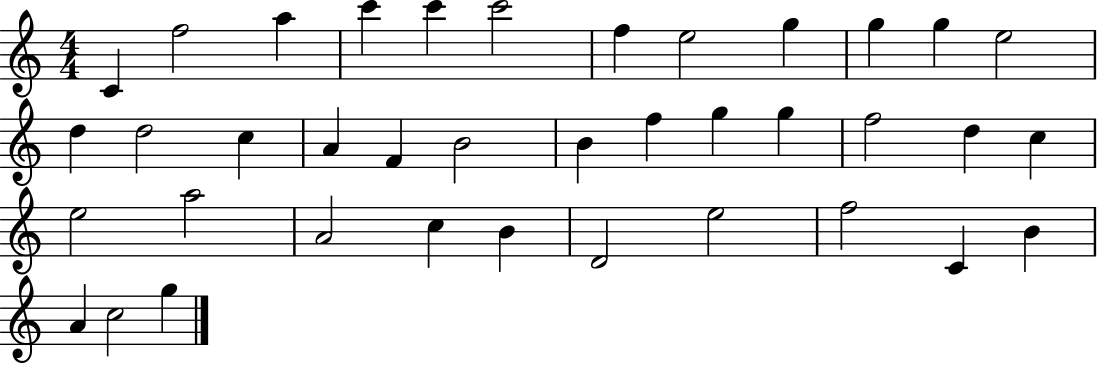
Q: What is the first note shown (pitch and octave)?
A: C4